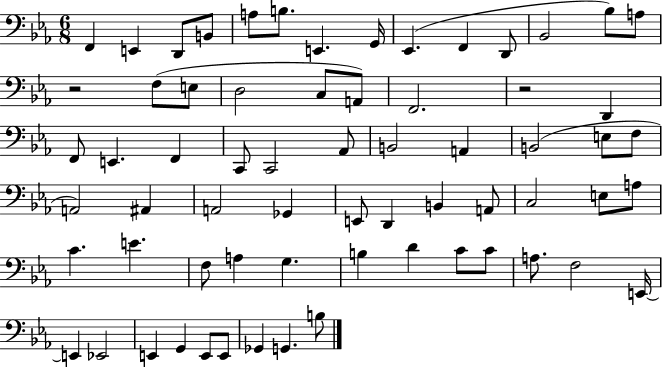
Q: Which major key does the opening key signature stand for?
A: Eb major